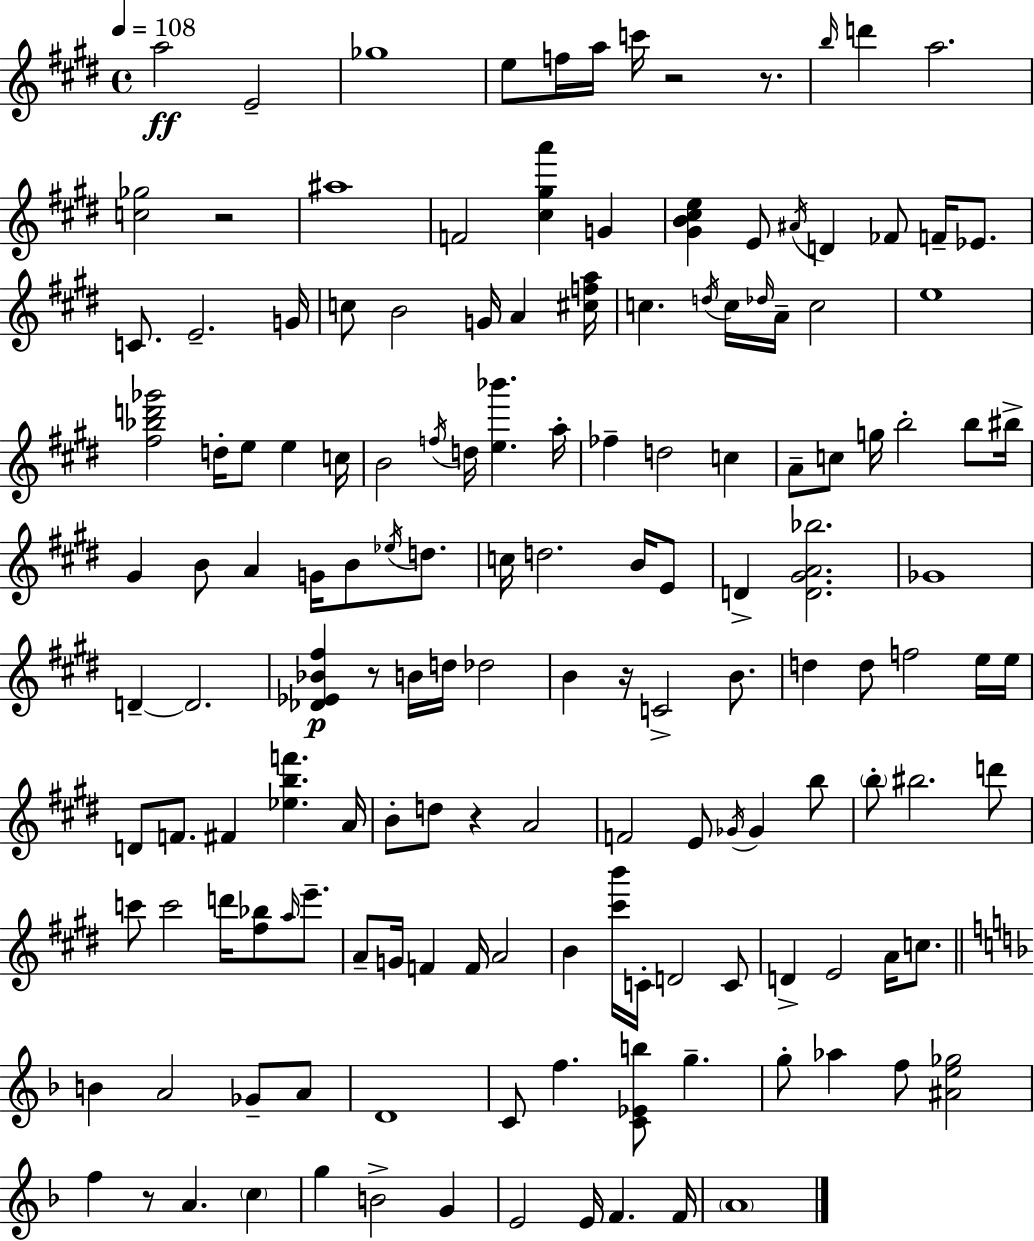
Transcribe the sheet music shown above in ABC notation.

X:1
T:
M:C
L:1/8
Q:1/4=108
K:E
!ff!a4 !tenuto!E4 | _g8 | e =f/2 a/2 =c'/2 z4 z3/2 | {b/2} =d'2 a6 |
[=c_g]4 z4 | ^a8 | =F4 [cga']2 =G2 | [GBce]2 E {/^A/2} =D2 _F !tenuto!=F/2 _E3/2 |
=C3/2 !tenuto!E6 =G/2 | =c B4 =G/2 A2 [^c=fa]/2 | =c3 {/=d/2} =c/2 {_d/2} !tenuto!A/2 =c4 | e8 |
[f_b=d'_g']4 .=d/2 e e2 =c/2 | B4 {/=f/2} =d/2 [e_b']3 .a/2 | !tenuto!_f2 =d4 =c2 | !tenuto!A =c =g/2 .b4 b !accent!^b/2 |
G2 B A2 =G/2 B {/_e/2} =d3/2 | =c/2 =d6 B/2 E | !accent!=D2 [=DGA_b]6 | _G8 |
!tenuto!=D2- =D6 | !p![_D_E_Bf]2 z =B/2 =d/2 _d4 | B2 z/2 !accent!=C4 B3/2 | =d2 =d =f4 e/2 e/2 |
=D =F3/2 ^F2 [_eb=f']3 A/2 | .B =d z2 A4 | =F4 E {/_G/2} _G2 b | .b ^b6 =d' |
=c' =c'4 =d'/2 [f_b] {a/2} !tenuto!e'3/2 | !tenuto!A =G/2 =F2 =F/2 A4 | B2 [c'b']/2 .=C/2 =D4 =C | !accent!=D2 E4 A/2 =c3/2 ||
K:F
=B2 A4 !tenuto!_G A | D8 | C f3 [C_E=b] !tenuto!g3 | .g _a2 f [^Ae_g]4 |
f2 z A3 c2 | g2 !accent!=B4 G2 | E4 E/2 F3 F/2 | A8 |]